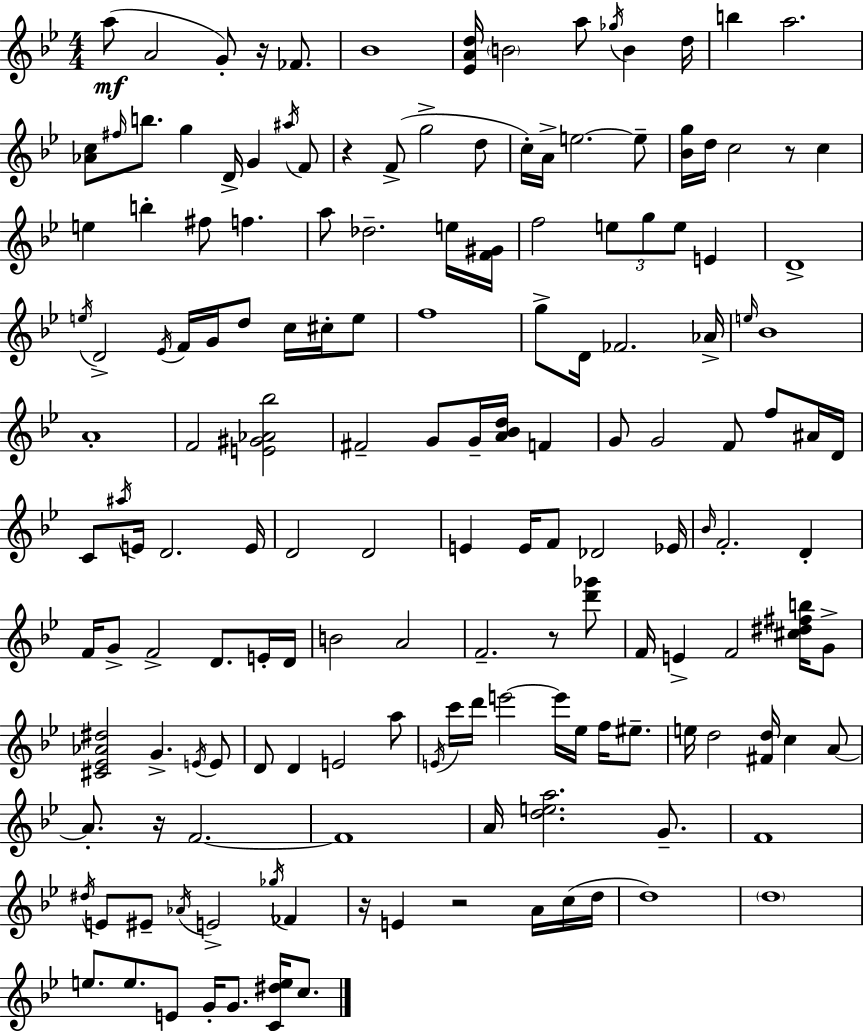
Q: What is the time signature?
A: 4/4